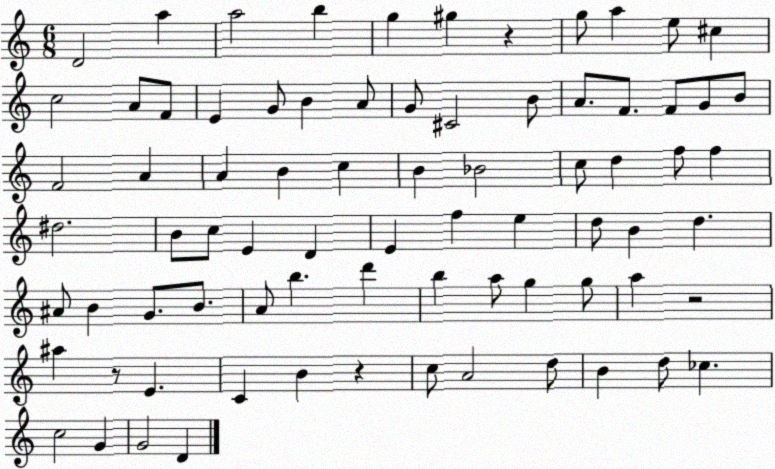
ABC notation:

X:1
T:
M:6/8
L:1/8
K:C
D4 a2 | a4 b2 | g2 ^g2 z2 | g a2 e ^c2 |
c4 A F | E2 G B2 A | G ^C4 B | A3/2 F3/2 F G B |
F4 A2 | A2 B2 c2 | B2 _B4 | c d2 f f2 |
^d6 | B c E2 D2 | E2 f2 e2 | d B2 d3 |
^A B2 G3/2 B3/2 | A b3 d'2 | b2 a g2 g | a2 z4 |
^a2 z E3 | C2 B2 z2 | c A4 d | B2 d _c3 |
c4 G2 | G4 D2 |]